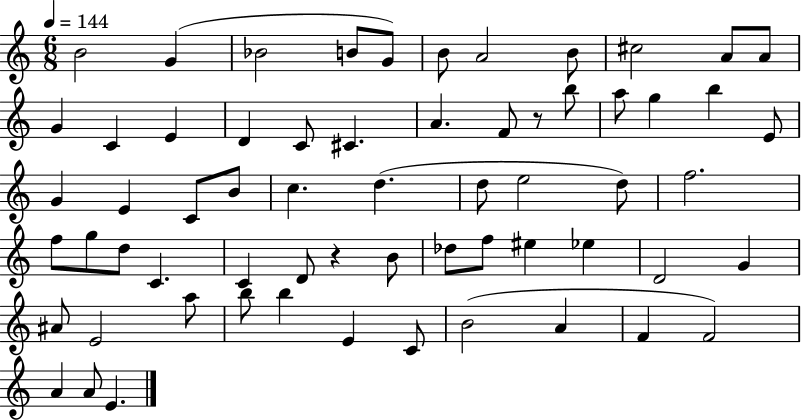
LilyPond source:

{
  \clef treble
  \numericTimeSignature
  \time 6/8
  \key c \major
  \tempo 4 = 144
  b'2 g'4( | bes'2 b'8 g'8) | b'8 a'2 b'8 | cis''2 a'8 a'8 | \break g'4 c'4 e'4 | d'4 c'8 cis'4. | a'4. f'8 r8 b''8 | a''8 g''4 b''4 e'8 | \break g'4 e'4 c'8 b'8 | c''4. d''4.( | d''8 e''2 d''8) | f''2. | \break f''8 g''8 d''8 c'4. | c'4 d'8 r4 b'8 | des''8 f''8 eis''4 ees''4 | d'2 g'4 | \break ais'8 e'2 a''8 | b''8 b''4 e'4 c'8 | b'2( a'4 | f'4 f'2) | \break a'4 a'8 e'4. | \bar "|."
}